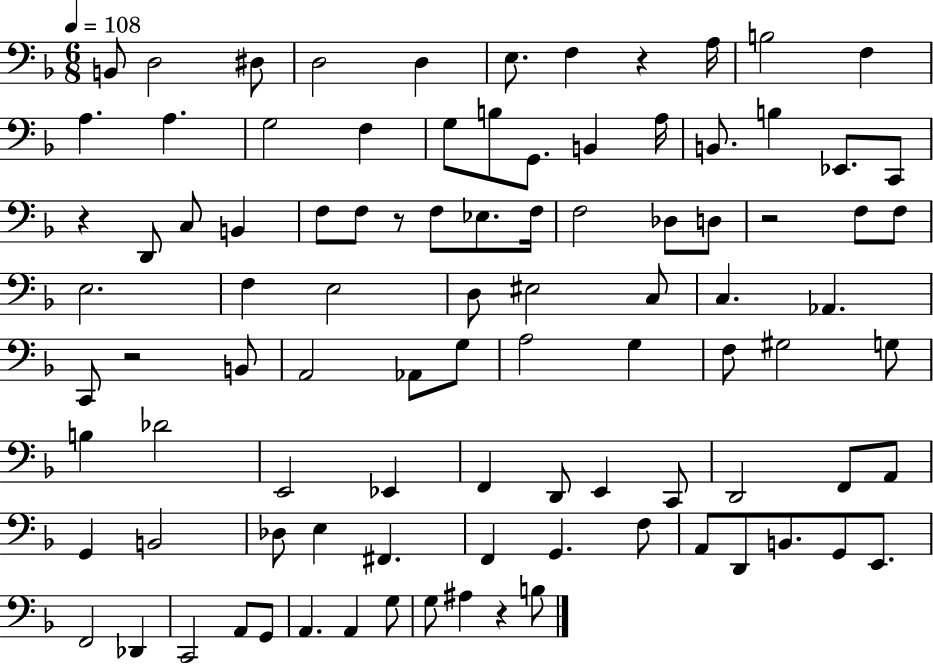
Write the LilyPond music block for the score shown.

{
  \clef bass
  \numericTimeSignature
  \time 6/8
  \key f \major
  \tempo 4 = 108
  b,8 d2 dis8 | d2 d4 | e8. f4 r4 a16 | b2 f4 | \break a4. a4. | g2 f4 | g8 b8 g,8. b,4 a16 | b,8. b4 ees,8. c,8 | \break r4 d,8 c8 b,4 | f8 f8 r8 f8 ees8. f16 | f2 des8 d8 | r2 f8 f8 | \break e2. | f4 e2 | d8 eis2 c8 | c4. aes,4. | \break c,8 r2 b,8 | a,2 aes,8 g8 | a2 g4 | f8 gis2 g8 | \break b4 des'2 | e,2 ees,4 | f,4 d,8 e,4 c,8 | d,2 f,8 a,8 | \break g,4 b,2 | des8 e4 fis,4. | f,4 g,4. f8 | a,8 d,8 b,8. g,8 e,8. | \break f,2 des,4 | c,2 a,8 g,8 | a,4. a,4 g8 | g8 ais4 r4 b8 | \break \bar "|."
}